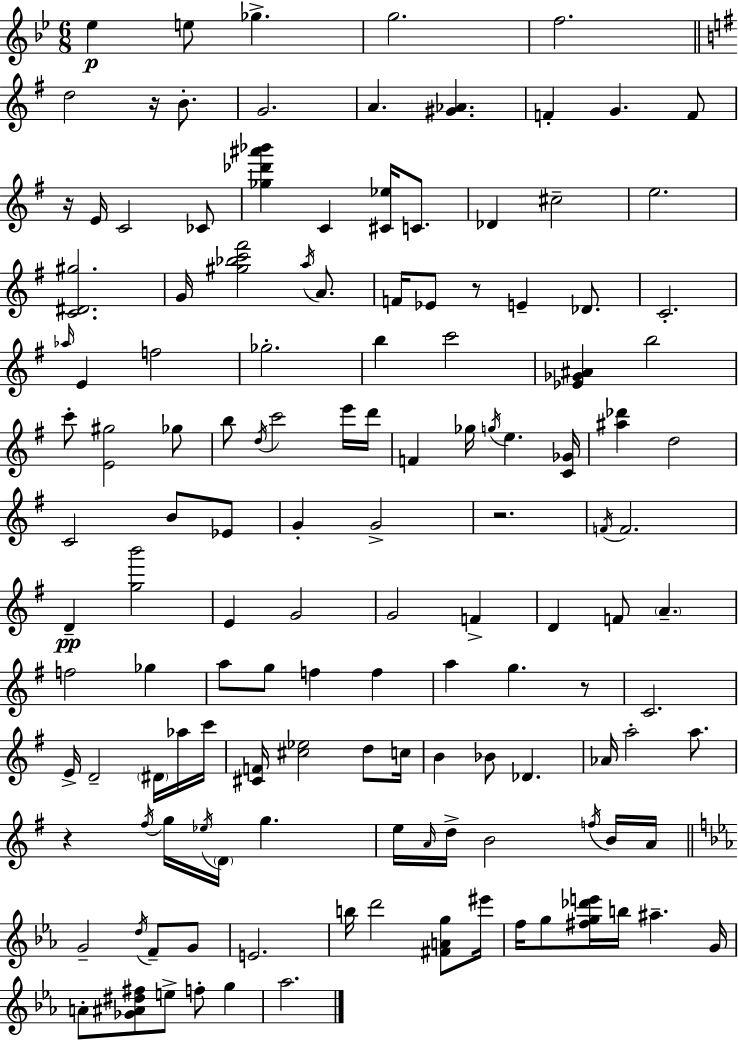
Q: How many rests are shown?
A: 6